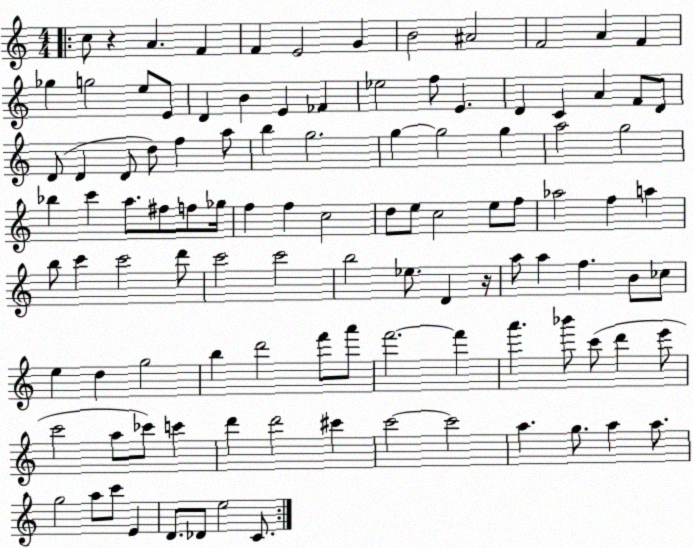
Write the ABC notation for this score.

X:1
T:
M:4/4
L:1/8
K:C
|: c z2 A3 F2 | F2 E4 G2 | B4 ^A4 | F4 A2 F2 |
_g2 =g4 e E | D2 B2 E2 _F2 | _e4 f =E3 | D2 C2 A2 F D |
(D D2 D d) f2 a | b2 g6 | g2- g4 g2 | a4 g4 |
_b2 c'2 a3/2 ^f =f _g/2 | f2 f2 c4 | d e c4 e f | _a4 f2 =a2 |
b c'2 c'4 d' | c'4 c'4 | b4 _e3/2 D2 z/2 | a a2 f3 B _c |
e2 d2 g4 | b2 d'4 f' a' | f'6- f'2 | a'3 _b' (c' d'2 e' |
c'4 a _c') =c'2 | d'2 d'4 ^c'2 | c'4- c'4 | a3 g3/2 a2 a3/2 |
g4 a c' E2 | D3/2 _D e4 C3/2 :|